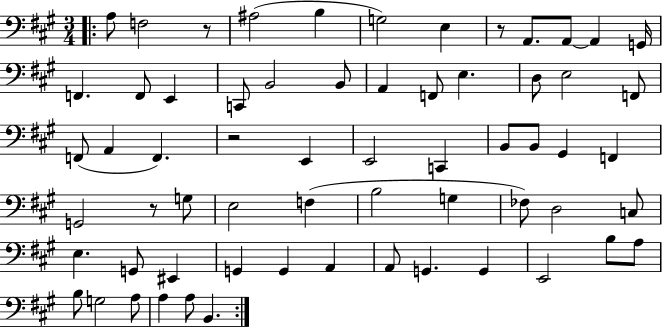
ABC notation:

X:1
T:
M:3/4
L:1/8
K:A clef=bass
|: A, =F,4 z | (^A,4 B,2 | =G,4) E,2 | z A,,3/2 A,,- A,,2 =G,,/2 |
=F,,3 =F,, E,,2 | =C,, B,,4 B,, | A,,2 =F,, E,3 | D, E,4 =F,, |
(=F,, A,,2 =F,,3) | z4 E,,2 | E,,4 =C,,2 | B,, B,, G,,2 =F,,2 |
=G,,4 z =G, | E,4 (=F,2 | B,4 =G,2 | _F,) D,4 =C, |
E,3 =G,, ^E,,2 | =G,,2 =G,,2 A,,2 | A,, =G,,3 =G,,2 | E,,4 B, A, |
B, =G,4 A, | A,2 A, B,,3 :|